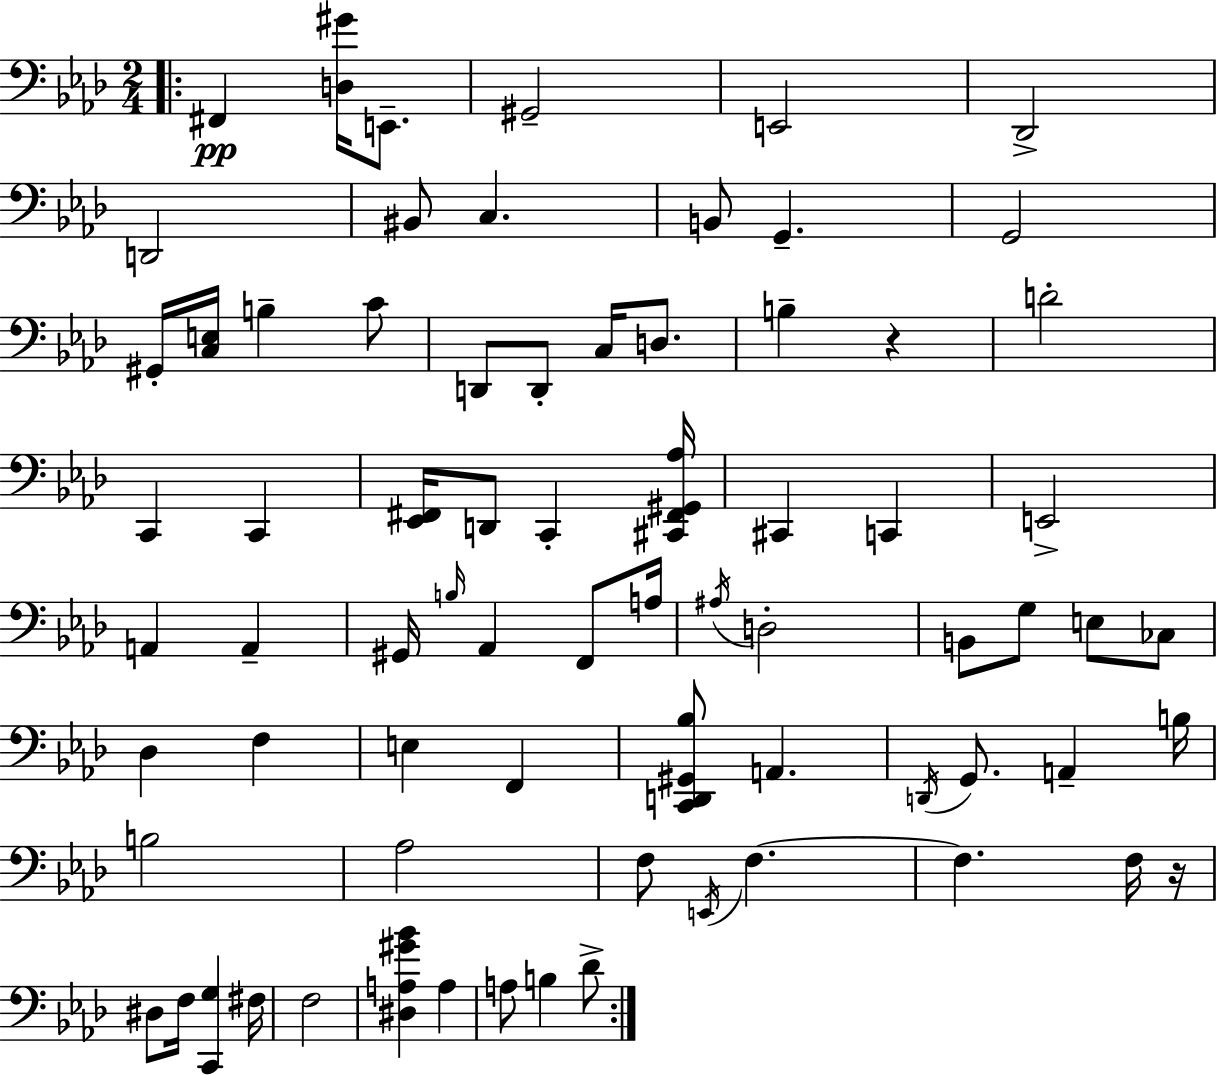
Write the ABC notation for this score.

X:1
T:
M:2/4
L:1/8
K:Ab clef=bass
|: !pp!^F,,2 [=D,^G]/2 !tenuto!=E,,3/2 | !tenuto!^G,,4 | =E,,4 | !accent!D,,4 |
=D,,4 | ^B,, C,3 | =B,, !tenuto!G,,3 | G,,4 |
.^G,,/2 [C,=E,]/2 !tenuto!=B,2 C | =D,, .=D,, C,/2 =D,3/2 | !tenuto!=B,2 z2 | .=D4 |
C,,2 C,,2 | [E,,^F,,]/2 =D,, .C,,2 [^C,,^F,,^G,,A,]/2 | ^C,,2 =C,,2 | !accent!=E,,4 |
=A,,2 !tenuto!=A,,2 | ^G,,/2 {=B,/2} A,,2 F,, =A,/2 | {/^A,/2} .=D,4 | =B,, G, =E, _C, |
D,2 F,2 | =E,2 F,,2 | [C,,=D,,^G,,B,] =A,,3 | {/=D,,/2} G,,3/2 !tenuto!=A,,2 =B,/2 |
=B,4 | A,4 | F, {/=E,,/2} F,3- | F,3 F,/2 z/2 |
^D, F,/2 [C,,G,]2 ^F,/2 | F,4 | [^D,=A,^GB]2 =A,2 | =A, =B,2 !accent!D :|